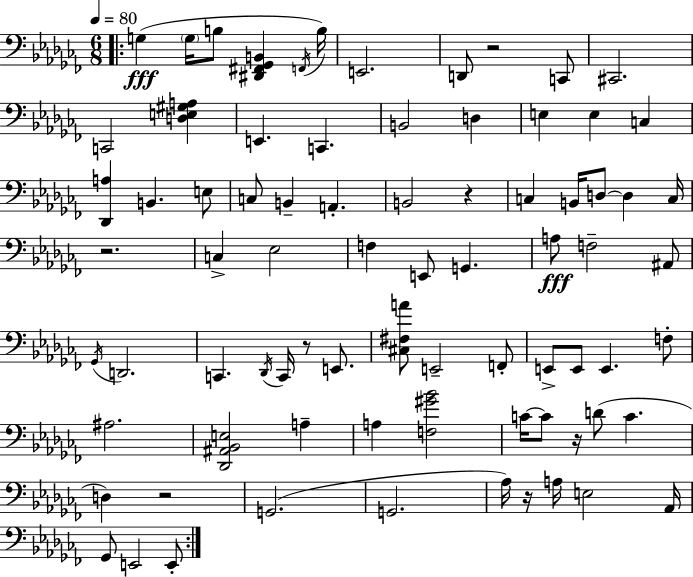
G3/q G3/s B3/e [D#2,F#2,Gb2,B2]/q {F2/s} B3/s E2/h. D2/e R/h C2/e C#2/h. C2/h [D3,E3,G#3,A3]/q E2/q. C2/q. B2/h D3/q E3/q E3/q C3/q [Db2,A3]/q B2/q. E3/e C3/e B2/q A2/q. B2/h R/q C3/q B2/s D3/e D3/q C3/s R/h. C3/q Eb3/h F3/q E2/e G2/q. A3/e F3/h A#2/e {Gb2/s} D2/h. C2/q. {Db2/s} C2/s R/e E2/e. [C#3,F#3,A4]/e E2/h F2/e E2/e E2/e E2/q. F3/e A#3/h. [Db2,A#2,Bb2,E3]/h A3/q A3/q [F3,G#4,Bb4]/h C4/s C4/e R/s D4/e C4/q. D3/q R/h G2/h. G2/h. Ab3/s R/s A3/s E3/h Ab2/s Gb2/e E2/h E2/e